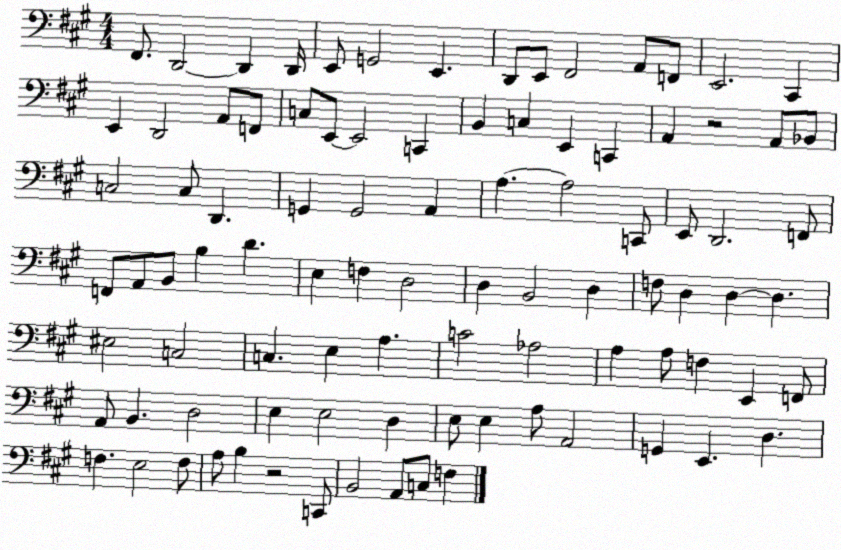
X:1
T:
M:4/4
L:1/8
K:A clef=bass
F,,3/2 D,,4- D,,2 D,,/2 | E,, =G,,4 E,,3 | D,, E,, F,,4 A,, =F,, | E,,6 C,,2 |
E,,2 D,,4 A,, =F,, | =C, E,,- E,,4 =C,,2 | B,,2 =C,2 E,,2 =C,,2 | A,,2 z4 A,, _B,, |
=C,4 =C, D,,3 | =G,,2 =G,,4 A,,2 | A,3- A,4 =C,, | E,, D,,6 =F,, |
=F,, A,, B,, B,2 D3 | E,2 =F,2 D,4 | D,2 B,,4 D,2 | =F, D,2 D,2- D,3 |
^E,4 =C,4 | =C,3 E,2 A,3 | =C4 _A,4 | A,2 A, =F,2 E,,2 =F,, |
A,, B,,3 D,4 | E,2 E,4 D,2 | E, E,2 A, A,,4 | =G,,2 E,,3 D,3 |
=F,3 E,4 =F, | A, B,2 z4 =C,, | B,,4 A,, =C, =F,2 |]